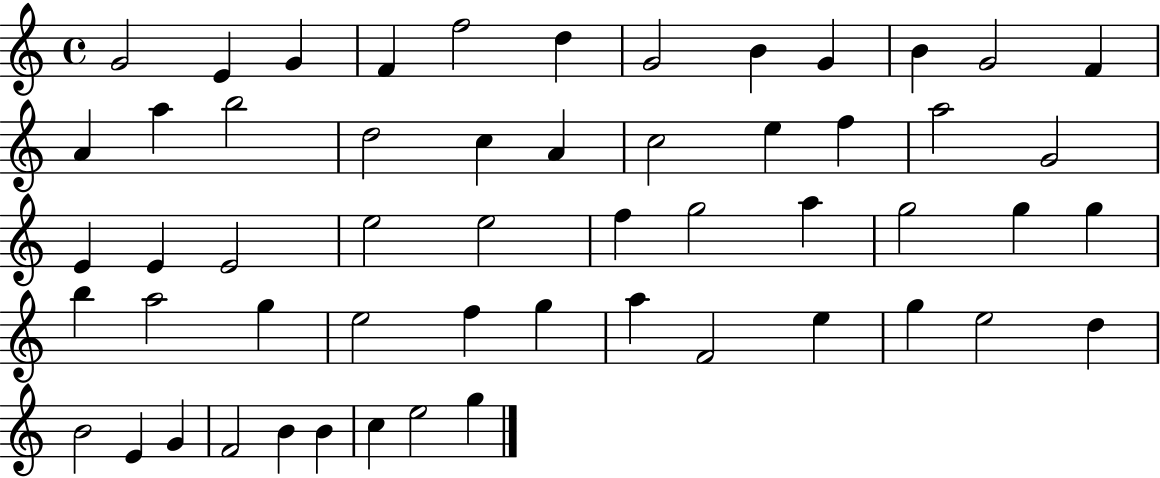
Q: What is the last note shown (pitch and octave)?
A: G5